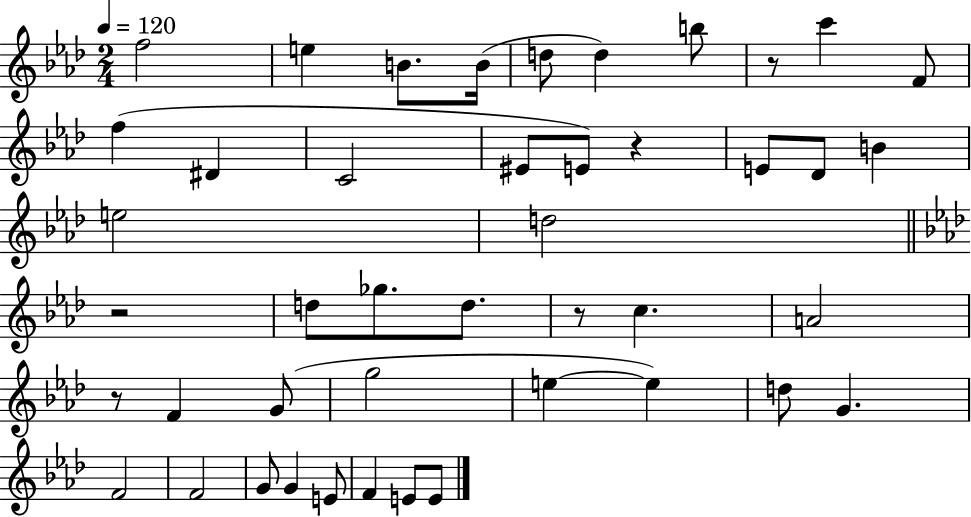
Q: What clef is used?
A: treble